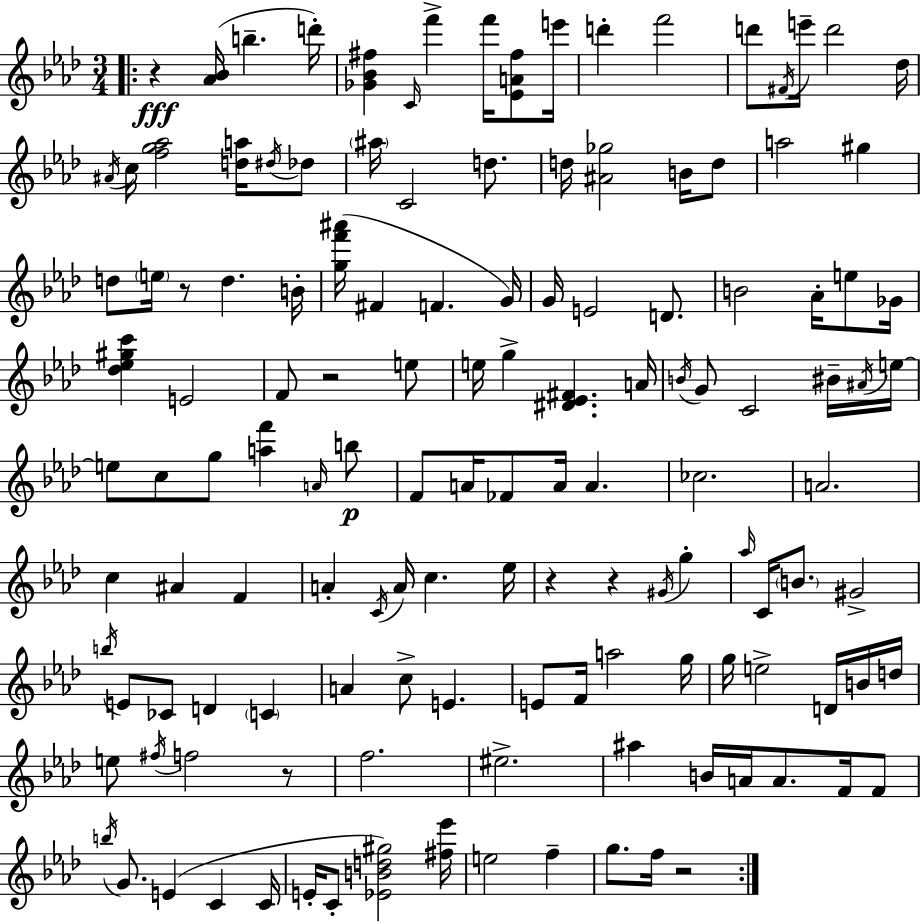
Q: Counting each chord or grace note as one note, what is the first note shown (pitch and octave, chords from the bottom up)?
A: [Ab4,Bb4]